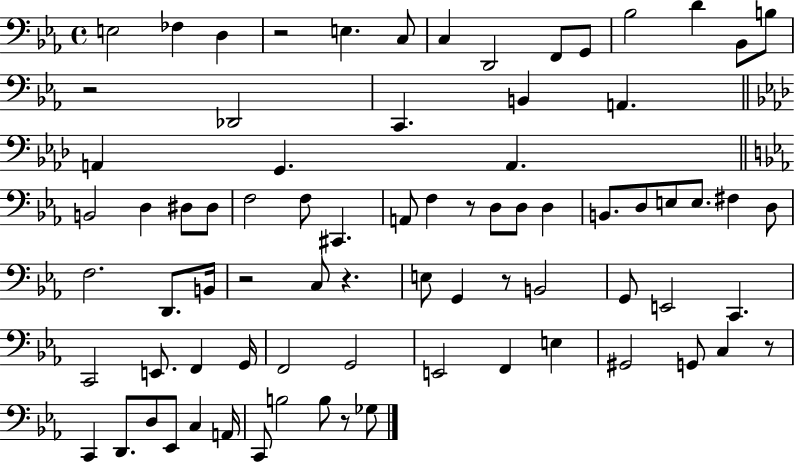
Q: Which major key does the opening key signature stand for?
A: Eb major